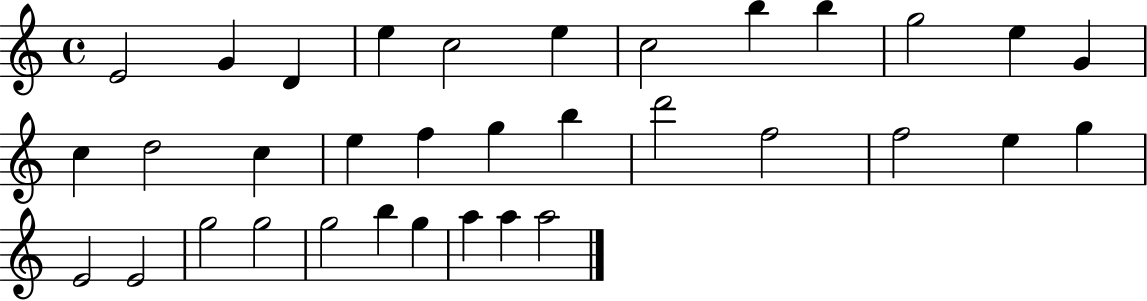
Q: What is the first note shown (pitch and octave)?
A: E4